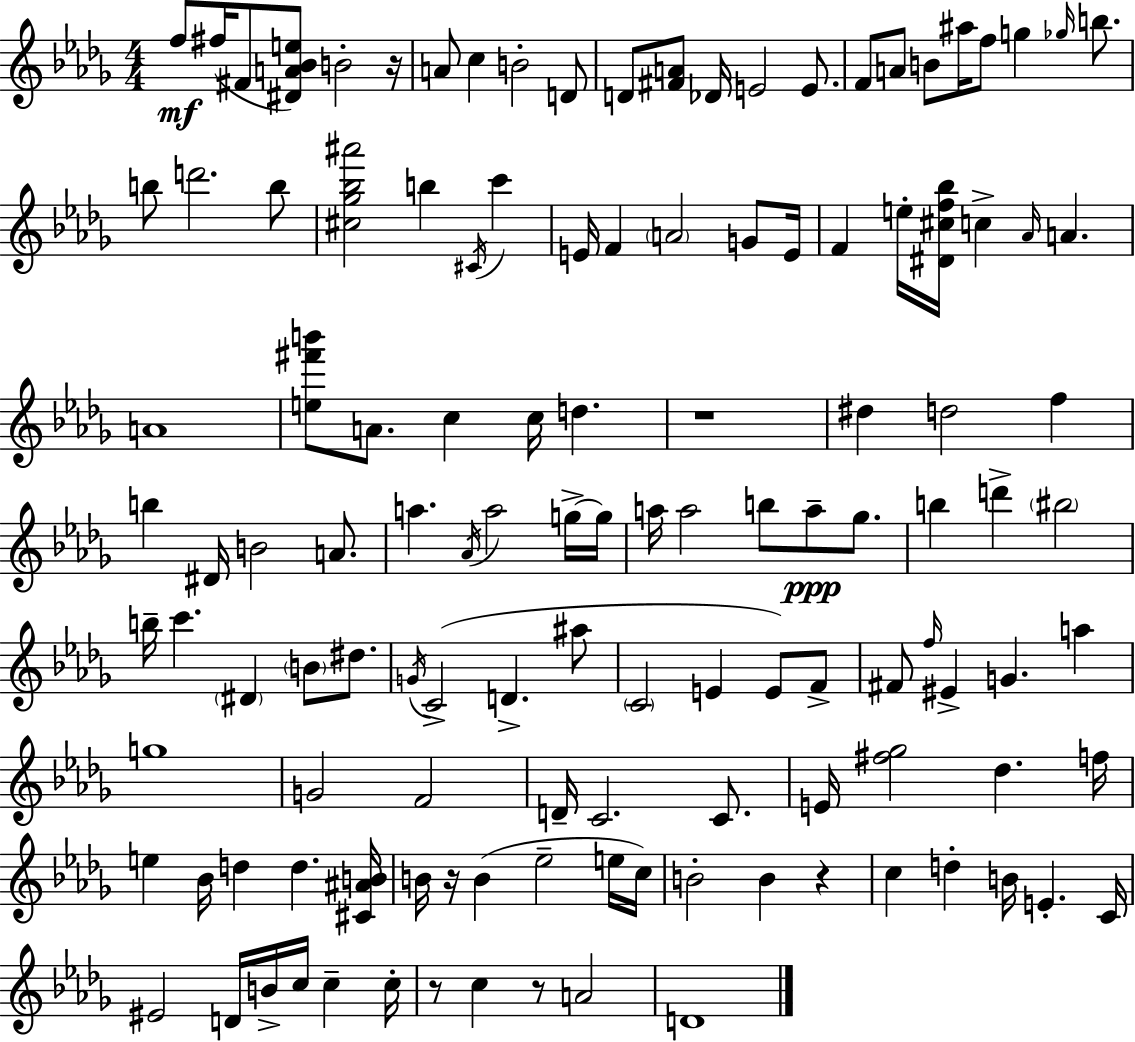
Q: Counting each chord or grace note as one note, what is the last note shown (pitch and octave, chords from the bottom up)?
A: D4